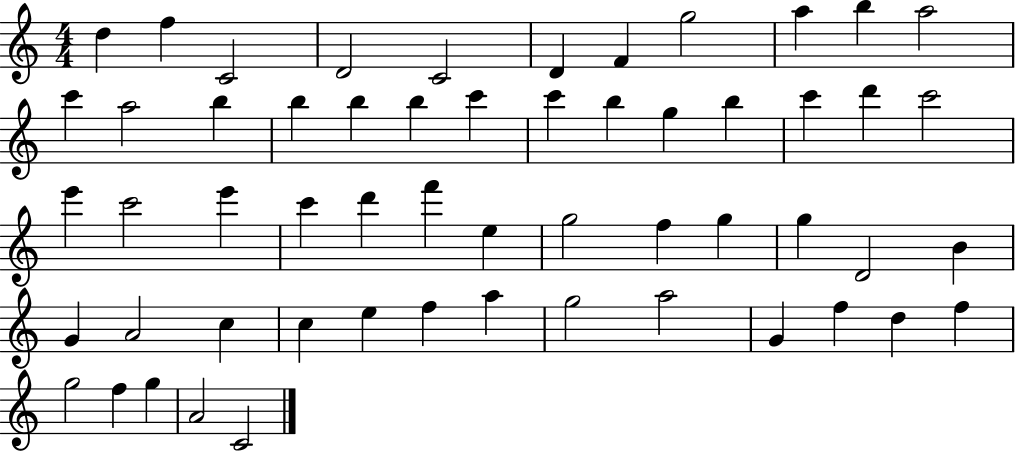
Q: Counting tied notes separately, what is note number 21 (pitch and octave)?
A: G5